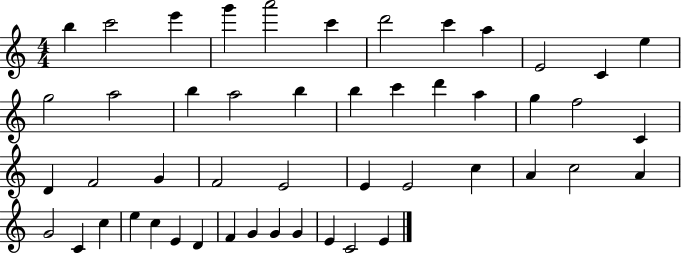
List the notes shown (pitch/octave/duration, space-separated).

B5/q C6/h E6/q G6/q A6/h C6/q D6/h C6/q A5/q E4/h C4/q E5/q G5/h A5/h B5/q A5/h B5/q B5/q C6/q D6/q A5/q G5/q F5/h C4/q D4/q F4/h G4/q F4/h E4/h E4/q E4/h C5/q A4/q C5/h A4/q G4/h C4/q C5/q E5/q C5/q E4/q D4/q F4/q G4/q G4/q G4/q E4/q C4/h E4/q